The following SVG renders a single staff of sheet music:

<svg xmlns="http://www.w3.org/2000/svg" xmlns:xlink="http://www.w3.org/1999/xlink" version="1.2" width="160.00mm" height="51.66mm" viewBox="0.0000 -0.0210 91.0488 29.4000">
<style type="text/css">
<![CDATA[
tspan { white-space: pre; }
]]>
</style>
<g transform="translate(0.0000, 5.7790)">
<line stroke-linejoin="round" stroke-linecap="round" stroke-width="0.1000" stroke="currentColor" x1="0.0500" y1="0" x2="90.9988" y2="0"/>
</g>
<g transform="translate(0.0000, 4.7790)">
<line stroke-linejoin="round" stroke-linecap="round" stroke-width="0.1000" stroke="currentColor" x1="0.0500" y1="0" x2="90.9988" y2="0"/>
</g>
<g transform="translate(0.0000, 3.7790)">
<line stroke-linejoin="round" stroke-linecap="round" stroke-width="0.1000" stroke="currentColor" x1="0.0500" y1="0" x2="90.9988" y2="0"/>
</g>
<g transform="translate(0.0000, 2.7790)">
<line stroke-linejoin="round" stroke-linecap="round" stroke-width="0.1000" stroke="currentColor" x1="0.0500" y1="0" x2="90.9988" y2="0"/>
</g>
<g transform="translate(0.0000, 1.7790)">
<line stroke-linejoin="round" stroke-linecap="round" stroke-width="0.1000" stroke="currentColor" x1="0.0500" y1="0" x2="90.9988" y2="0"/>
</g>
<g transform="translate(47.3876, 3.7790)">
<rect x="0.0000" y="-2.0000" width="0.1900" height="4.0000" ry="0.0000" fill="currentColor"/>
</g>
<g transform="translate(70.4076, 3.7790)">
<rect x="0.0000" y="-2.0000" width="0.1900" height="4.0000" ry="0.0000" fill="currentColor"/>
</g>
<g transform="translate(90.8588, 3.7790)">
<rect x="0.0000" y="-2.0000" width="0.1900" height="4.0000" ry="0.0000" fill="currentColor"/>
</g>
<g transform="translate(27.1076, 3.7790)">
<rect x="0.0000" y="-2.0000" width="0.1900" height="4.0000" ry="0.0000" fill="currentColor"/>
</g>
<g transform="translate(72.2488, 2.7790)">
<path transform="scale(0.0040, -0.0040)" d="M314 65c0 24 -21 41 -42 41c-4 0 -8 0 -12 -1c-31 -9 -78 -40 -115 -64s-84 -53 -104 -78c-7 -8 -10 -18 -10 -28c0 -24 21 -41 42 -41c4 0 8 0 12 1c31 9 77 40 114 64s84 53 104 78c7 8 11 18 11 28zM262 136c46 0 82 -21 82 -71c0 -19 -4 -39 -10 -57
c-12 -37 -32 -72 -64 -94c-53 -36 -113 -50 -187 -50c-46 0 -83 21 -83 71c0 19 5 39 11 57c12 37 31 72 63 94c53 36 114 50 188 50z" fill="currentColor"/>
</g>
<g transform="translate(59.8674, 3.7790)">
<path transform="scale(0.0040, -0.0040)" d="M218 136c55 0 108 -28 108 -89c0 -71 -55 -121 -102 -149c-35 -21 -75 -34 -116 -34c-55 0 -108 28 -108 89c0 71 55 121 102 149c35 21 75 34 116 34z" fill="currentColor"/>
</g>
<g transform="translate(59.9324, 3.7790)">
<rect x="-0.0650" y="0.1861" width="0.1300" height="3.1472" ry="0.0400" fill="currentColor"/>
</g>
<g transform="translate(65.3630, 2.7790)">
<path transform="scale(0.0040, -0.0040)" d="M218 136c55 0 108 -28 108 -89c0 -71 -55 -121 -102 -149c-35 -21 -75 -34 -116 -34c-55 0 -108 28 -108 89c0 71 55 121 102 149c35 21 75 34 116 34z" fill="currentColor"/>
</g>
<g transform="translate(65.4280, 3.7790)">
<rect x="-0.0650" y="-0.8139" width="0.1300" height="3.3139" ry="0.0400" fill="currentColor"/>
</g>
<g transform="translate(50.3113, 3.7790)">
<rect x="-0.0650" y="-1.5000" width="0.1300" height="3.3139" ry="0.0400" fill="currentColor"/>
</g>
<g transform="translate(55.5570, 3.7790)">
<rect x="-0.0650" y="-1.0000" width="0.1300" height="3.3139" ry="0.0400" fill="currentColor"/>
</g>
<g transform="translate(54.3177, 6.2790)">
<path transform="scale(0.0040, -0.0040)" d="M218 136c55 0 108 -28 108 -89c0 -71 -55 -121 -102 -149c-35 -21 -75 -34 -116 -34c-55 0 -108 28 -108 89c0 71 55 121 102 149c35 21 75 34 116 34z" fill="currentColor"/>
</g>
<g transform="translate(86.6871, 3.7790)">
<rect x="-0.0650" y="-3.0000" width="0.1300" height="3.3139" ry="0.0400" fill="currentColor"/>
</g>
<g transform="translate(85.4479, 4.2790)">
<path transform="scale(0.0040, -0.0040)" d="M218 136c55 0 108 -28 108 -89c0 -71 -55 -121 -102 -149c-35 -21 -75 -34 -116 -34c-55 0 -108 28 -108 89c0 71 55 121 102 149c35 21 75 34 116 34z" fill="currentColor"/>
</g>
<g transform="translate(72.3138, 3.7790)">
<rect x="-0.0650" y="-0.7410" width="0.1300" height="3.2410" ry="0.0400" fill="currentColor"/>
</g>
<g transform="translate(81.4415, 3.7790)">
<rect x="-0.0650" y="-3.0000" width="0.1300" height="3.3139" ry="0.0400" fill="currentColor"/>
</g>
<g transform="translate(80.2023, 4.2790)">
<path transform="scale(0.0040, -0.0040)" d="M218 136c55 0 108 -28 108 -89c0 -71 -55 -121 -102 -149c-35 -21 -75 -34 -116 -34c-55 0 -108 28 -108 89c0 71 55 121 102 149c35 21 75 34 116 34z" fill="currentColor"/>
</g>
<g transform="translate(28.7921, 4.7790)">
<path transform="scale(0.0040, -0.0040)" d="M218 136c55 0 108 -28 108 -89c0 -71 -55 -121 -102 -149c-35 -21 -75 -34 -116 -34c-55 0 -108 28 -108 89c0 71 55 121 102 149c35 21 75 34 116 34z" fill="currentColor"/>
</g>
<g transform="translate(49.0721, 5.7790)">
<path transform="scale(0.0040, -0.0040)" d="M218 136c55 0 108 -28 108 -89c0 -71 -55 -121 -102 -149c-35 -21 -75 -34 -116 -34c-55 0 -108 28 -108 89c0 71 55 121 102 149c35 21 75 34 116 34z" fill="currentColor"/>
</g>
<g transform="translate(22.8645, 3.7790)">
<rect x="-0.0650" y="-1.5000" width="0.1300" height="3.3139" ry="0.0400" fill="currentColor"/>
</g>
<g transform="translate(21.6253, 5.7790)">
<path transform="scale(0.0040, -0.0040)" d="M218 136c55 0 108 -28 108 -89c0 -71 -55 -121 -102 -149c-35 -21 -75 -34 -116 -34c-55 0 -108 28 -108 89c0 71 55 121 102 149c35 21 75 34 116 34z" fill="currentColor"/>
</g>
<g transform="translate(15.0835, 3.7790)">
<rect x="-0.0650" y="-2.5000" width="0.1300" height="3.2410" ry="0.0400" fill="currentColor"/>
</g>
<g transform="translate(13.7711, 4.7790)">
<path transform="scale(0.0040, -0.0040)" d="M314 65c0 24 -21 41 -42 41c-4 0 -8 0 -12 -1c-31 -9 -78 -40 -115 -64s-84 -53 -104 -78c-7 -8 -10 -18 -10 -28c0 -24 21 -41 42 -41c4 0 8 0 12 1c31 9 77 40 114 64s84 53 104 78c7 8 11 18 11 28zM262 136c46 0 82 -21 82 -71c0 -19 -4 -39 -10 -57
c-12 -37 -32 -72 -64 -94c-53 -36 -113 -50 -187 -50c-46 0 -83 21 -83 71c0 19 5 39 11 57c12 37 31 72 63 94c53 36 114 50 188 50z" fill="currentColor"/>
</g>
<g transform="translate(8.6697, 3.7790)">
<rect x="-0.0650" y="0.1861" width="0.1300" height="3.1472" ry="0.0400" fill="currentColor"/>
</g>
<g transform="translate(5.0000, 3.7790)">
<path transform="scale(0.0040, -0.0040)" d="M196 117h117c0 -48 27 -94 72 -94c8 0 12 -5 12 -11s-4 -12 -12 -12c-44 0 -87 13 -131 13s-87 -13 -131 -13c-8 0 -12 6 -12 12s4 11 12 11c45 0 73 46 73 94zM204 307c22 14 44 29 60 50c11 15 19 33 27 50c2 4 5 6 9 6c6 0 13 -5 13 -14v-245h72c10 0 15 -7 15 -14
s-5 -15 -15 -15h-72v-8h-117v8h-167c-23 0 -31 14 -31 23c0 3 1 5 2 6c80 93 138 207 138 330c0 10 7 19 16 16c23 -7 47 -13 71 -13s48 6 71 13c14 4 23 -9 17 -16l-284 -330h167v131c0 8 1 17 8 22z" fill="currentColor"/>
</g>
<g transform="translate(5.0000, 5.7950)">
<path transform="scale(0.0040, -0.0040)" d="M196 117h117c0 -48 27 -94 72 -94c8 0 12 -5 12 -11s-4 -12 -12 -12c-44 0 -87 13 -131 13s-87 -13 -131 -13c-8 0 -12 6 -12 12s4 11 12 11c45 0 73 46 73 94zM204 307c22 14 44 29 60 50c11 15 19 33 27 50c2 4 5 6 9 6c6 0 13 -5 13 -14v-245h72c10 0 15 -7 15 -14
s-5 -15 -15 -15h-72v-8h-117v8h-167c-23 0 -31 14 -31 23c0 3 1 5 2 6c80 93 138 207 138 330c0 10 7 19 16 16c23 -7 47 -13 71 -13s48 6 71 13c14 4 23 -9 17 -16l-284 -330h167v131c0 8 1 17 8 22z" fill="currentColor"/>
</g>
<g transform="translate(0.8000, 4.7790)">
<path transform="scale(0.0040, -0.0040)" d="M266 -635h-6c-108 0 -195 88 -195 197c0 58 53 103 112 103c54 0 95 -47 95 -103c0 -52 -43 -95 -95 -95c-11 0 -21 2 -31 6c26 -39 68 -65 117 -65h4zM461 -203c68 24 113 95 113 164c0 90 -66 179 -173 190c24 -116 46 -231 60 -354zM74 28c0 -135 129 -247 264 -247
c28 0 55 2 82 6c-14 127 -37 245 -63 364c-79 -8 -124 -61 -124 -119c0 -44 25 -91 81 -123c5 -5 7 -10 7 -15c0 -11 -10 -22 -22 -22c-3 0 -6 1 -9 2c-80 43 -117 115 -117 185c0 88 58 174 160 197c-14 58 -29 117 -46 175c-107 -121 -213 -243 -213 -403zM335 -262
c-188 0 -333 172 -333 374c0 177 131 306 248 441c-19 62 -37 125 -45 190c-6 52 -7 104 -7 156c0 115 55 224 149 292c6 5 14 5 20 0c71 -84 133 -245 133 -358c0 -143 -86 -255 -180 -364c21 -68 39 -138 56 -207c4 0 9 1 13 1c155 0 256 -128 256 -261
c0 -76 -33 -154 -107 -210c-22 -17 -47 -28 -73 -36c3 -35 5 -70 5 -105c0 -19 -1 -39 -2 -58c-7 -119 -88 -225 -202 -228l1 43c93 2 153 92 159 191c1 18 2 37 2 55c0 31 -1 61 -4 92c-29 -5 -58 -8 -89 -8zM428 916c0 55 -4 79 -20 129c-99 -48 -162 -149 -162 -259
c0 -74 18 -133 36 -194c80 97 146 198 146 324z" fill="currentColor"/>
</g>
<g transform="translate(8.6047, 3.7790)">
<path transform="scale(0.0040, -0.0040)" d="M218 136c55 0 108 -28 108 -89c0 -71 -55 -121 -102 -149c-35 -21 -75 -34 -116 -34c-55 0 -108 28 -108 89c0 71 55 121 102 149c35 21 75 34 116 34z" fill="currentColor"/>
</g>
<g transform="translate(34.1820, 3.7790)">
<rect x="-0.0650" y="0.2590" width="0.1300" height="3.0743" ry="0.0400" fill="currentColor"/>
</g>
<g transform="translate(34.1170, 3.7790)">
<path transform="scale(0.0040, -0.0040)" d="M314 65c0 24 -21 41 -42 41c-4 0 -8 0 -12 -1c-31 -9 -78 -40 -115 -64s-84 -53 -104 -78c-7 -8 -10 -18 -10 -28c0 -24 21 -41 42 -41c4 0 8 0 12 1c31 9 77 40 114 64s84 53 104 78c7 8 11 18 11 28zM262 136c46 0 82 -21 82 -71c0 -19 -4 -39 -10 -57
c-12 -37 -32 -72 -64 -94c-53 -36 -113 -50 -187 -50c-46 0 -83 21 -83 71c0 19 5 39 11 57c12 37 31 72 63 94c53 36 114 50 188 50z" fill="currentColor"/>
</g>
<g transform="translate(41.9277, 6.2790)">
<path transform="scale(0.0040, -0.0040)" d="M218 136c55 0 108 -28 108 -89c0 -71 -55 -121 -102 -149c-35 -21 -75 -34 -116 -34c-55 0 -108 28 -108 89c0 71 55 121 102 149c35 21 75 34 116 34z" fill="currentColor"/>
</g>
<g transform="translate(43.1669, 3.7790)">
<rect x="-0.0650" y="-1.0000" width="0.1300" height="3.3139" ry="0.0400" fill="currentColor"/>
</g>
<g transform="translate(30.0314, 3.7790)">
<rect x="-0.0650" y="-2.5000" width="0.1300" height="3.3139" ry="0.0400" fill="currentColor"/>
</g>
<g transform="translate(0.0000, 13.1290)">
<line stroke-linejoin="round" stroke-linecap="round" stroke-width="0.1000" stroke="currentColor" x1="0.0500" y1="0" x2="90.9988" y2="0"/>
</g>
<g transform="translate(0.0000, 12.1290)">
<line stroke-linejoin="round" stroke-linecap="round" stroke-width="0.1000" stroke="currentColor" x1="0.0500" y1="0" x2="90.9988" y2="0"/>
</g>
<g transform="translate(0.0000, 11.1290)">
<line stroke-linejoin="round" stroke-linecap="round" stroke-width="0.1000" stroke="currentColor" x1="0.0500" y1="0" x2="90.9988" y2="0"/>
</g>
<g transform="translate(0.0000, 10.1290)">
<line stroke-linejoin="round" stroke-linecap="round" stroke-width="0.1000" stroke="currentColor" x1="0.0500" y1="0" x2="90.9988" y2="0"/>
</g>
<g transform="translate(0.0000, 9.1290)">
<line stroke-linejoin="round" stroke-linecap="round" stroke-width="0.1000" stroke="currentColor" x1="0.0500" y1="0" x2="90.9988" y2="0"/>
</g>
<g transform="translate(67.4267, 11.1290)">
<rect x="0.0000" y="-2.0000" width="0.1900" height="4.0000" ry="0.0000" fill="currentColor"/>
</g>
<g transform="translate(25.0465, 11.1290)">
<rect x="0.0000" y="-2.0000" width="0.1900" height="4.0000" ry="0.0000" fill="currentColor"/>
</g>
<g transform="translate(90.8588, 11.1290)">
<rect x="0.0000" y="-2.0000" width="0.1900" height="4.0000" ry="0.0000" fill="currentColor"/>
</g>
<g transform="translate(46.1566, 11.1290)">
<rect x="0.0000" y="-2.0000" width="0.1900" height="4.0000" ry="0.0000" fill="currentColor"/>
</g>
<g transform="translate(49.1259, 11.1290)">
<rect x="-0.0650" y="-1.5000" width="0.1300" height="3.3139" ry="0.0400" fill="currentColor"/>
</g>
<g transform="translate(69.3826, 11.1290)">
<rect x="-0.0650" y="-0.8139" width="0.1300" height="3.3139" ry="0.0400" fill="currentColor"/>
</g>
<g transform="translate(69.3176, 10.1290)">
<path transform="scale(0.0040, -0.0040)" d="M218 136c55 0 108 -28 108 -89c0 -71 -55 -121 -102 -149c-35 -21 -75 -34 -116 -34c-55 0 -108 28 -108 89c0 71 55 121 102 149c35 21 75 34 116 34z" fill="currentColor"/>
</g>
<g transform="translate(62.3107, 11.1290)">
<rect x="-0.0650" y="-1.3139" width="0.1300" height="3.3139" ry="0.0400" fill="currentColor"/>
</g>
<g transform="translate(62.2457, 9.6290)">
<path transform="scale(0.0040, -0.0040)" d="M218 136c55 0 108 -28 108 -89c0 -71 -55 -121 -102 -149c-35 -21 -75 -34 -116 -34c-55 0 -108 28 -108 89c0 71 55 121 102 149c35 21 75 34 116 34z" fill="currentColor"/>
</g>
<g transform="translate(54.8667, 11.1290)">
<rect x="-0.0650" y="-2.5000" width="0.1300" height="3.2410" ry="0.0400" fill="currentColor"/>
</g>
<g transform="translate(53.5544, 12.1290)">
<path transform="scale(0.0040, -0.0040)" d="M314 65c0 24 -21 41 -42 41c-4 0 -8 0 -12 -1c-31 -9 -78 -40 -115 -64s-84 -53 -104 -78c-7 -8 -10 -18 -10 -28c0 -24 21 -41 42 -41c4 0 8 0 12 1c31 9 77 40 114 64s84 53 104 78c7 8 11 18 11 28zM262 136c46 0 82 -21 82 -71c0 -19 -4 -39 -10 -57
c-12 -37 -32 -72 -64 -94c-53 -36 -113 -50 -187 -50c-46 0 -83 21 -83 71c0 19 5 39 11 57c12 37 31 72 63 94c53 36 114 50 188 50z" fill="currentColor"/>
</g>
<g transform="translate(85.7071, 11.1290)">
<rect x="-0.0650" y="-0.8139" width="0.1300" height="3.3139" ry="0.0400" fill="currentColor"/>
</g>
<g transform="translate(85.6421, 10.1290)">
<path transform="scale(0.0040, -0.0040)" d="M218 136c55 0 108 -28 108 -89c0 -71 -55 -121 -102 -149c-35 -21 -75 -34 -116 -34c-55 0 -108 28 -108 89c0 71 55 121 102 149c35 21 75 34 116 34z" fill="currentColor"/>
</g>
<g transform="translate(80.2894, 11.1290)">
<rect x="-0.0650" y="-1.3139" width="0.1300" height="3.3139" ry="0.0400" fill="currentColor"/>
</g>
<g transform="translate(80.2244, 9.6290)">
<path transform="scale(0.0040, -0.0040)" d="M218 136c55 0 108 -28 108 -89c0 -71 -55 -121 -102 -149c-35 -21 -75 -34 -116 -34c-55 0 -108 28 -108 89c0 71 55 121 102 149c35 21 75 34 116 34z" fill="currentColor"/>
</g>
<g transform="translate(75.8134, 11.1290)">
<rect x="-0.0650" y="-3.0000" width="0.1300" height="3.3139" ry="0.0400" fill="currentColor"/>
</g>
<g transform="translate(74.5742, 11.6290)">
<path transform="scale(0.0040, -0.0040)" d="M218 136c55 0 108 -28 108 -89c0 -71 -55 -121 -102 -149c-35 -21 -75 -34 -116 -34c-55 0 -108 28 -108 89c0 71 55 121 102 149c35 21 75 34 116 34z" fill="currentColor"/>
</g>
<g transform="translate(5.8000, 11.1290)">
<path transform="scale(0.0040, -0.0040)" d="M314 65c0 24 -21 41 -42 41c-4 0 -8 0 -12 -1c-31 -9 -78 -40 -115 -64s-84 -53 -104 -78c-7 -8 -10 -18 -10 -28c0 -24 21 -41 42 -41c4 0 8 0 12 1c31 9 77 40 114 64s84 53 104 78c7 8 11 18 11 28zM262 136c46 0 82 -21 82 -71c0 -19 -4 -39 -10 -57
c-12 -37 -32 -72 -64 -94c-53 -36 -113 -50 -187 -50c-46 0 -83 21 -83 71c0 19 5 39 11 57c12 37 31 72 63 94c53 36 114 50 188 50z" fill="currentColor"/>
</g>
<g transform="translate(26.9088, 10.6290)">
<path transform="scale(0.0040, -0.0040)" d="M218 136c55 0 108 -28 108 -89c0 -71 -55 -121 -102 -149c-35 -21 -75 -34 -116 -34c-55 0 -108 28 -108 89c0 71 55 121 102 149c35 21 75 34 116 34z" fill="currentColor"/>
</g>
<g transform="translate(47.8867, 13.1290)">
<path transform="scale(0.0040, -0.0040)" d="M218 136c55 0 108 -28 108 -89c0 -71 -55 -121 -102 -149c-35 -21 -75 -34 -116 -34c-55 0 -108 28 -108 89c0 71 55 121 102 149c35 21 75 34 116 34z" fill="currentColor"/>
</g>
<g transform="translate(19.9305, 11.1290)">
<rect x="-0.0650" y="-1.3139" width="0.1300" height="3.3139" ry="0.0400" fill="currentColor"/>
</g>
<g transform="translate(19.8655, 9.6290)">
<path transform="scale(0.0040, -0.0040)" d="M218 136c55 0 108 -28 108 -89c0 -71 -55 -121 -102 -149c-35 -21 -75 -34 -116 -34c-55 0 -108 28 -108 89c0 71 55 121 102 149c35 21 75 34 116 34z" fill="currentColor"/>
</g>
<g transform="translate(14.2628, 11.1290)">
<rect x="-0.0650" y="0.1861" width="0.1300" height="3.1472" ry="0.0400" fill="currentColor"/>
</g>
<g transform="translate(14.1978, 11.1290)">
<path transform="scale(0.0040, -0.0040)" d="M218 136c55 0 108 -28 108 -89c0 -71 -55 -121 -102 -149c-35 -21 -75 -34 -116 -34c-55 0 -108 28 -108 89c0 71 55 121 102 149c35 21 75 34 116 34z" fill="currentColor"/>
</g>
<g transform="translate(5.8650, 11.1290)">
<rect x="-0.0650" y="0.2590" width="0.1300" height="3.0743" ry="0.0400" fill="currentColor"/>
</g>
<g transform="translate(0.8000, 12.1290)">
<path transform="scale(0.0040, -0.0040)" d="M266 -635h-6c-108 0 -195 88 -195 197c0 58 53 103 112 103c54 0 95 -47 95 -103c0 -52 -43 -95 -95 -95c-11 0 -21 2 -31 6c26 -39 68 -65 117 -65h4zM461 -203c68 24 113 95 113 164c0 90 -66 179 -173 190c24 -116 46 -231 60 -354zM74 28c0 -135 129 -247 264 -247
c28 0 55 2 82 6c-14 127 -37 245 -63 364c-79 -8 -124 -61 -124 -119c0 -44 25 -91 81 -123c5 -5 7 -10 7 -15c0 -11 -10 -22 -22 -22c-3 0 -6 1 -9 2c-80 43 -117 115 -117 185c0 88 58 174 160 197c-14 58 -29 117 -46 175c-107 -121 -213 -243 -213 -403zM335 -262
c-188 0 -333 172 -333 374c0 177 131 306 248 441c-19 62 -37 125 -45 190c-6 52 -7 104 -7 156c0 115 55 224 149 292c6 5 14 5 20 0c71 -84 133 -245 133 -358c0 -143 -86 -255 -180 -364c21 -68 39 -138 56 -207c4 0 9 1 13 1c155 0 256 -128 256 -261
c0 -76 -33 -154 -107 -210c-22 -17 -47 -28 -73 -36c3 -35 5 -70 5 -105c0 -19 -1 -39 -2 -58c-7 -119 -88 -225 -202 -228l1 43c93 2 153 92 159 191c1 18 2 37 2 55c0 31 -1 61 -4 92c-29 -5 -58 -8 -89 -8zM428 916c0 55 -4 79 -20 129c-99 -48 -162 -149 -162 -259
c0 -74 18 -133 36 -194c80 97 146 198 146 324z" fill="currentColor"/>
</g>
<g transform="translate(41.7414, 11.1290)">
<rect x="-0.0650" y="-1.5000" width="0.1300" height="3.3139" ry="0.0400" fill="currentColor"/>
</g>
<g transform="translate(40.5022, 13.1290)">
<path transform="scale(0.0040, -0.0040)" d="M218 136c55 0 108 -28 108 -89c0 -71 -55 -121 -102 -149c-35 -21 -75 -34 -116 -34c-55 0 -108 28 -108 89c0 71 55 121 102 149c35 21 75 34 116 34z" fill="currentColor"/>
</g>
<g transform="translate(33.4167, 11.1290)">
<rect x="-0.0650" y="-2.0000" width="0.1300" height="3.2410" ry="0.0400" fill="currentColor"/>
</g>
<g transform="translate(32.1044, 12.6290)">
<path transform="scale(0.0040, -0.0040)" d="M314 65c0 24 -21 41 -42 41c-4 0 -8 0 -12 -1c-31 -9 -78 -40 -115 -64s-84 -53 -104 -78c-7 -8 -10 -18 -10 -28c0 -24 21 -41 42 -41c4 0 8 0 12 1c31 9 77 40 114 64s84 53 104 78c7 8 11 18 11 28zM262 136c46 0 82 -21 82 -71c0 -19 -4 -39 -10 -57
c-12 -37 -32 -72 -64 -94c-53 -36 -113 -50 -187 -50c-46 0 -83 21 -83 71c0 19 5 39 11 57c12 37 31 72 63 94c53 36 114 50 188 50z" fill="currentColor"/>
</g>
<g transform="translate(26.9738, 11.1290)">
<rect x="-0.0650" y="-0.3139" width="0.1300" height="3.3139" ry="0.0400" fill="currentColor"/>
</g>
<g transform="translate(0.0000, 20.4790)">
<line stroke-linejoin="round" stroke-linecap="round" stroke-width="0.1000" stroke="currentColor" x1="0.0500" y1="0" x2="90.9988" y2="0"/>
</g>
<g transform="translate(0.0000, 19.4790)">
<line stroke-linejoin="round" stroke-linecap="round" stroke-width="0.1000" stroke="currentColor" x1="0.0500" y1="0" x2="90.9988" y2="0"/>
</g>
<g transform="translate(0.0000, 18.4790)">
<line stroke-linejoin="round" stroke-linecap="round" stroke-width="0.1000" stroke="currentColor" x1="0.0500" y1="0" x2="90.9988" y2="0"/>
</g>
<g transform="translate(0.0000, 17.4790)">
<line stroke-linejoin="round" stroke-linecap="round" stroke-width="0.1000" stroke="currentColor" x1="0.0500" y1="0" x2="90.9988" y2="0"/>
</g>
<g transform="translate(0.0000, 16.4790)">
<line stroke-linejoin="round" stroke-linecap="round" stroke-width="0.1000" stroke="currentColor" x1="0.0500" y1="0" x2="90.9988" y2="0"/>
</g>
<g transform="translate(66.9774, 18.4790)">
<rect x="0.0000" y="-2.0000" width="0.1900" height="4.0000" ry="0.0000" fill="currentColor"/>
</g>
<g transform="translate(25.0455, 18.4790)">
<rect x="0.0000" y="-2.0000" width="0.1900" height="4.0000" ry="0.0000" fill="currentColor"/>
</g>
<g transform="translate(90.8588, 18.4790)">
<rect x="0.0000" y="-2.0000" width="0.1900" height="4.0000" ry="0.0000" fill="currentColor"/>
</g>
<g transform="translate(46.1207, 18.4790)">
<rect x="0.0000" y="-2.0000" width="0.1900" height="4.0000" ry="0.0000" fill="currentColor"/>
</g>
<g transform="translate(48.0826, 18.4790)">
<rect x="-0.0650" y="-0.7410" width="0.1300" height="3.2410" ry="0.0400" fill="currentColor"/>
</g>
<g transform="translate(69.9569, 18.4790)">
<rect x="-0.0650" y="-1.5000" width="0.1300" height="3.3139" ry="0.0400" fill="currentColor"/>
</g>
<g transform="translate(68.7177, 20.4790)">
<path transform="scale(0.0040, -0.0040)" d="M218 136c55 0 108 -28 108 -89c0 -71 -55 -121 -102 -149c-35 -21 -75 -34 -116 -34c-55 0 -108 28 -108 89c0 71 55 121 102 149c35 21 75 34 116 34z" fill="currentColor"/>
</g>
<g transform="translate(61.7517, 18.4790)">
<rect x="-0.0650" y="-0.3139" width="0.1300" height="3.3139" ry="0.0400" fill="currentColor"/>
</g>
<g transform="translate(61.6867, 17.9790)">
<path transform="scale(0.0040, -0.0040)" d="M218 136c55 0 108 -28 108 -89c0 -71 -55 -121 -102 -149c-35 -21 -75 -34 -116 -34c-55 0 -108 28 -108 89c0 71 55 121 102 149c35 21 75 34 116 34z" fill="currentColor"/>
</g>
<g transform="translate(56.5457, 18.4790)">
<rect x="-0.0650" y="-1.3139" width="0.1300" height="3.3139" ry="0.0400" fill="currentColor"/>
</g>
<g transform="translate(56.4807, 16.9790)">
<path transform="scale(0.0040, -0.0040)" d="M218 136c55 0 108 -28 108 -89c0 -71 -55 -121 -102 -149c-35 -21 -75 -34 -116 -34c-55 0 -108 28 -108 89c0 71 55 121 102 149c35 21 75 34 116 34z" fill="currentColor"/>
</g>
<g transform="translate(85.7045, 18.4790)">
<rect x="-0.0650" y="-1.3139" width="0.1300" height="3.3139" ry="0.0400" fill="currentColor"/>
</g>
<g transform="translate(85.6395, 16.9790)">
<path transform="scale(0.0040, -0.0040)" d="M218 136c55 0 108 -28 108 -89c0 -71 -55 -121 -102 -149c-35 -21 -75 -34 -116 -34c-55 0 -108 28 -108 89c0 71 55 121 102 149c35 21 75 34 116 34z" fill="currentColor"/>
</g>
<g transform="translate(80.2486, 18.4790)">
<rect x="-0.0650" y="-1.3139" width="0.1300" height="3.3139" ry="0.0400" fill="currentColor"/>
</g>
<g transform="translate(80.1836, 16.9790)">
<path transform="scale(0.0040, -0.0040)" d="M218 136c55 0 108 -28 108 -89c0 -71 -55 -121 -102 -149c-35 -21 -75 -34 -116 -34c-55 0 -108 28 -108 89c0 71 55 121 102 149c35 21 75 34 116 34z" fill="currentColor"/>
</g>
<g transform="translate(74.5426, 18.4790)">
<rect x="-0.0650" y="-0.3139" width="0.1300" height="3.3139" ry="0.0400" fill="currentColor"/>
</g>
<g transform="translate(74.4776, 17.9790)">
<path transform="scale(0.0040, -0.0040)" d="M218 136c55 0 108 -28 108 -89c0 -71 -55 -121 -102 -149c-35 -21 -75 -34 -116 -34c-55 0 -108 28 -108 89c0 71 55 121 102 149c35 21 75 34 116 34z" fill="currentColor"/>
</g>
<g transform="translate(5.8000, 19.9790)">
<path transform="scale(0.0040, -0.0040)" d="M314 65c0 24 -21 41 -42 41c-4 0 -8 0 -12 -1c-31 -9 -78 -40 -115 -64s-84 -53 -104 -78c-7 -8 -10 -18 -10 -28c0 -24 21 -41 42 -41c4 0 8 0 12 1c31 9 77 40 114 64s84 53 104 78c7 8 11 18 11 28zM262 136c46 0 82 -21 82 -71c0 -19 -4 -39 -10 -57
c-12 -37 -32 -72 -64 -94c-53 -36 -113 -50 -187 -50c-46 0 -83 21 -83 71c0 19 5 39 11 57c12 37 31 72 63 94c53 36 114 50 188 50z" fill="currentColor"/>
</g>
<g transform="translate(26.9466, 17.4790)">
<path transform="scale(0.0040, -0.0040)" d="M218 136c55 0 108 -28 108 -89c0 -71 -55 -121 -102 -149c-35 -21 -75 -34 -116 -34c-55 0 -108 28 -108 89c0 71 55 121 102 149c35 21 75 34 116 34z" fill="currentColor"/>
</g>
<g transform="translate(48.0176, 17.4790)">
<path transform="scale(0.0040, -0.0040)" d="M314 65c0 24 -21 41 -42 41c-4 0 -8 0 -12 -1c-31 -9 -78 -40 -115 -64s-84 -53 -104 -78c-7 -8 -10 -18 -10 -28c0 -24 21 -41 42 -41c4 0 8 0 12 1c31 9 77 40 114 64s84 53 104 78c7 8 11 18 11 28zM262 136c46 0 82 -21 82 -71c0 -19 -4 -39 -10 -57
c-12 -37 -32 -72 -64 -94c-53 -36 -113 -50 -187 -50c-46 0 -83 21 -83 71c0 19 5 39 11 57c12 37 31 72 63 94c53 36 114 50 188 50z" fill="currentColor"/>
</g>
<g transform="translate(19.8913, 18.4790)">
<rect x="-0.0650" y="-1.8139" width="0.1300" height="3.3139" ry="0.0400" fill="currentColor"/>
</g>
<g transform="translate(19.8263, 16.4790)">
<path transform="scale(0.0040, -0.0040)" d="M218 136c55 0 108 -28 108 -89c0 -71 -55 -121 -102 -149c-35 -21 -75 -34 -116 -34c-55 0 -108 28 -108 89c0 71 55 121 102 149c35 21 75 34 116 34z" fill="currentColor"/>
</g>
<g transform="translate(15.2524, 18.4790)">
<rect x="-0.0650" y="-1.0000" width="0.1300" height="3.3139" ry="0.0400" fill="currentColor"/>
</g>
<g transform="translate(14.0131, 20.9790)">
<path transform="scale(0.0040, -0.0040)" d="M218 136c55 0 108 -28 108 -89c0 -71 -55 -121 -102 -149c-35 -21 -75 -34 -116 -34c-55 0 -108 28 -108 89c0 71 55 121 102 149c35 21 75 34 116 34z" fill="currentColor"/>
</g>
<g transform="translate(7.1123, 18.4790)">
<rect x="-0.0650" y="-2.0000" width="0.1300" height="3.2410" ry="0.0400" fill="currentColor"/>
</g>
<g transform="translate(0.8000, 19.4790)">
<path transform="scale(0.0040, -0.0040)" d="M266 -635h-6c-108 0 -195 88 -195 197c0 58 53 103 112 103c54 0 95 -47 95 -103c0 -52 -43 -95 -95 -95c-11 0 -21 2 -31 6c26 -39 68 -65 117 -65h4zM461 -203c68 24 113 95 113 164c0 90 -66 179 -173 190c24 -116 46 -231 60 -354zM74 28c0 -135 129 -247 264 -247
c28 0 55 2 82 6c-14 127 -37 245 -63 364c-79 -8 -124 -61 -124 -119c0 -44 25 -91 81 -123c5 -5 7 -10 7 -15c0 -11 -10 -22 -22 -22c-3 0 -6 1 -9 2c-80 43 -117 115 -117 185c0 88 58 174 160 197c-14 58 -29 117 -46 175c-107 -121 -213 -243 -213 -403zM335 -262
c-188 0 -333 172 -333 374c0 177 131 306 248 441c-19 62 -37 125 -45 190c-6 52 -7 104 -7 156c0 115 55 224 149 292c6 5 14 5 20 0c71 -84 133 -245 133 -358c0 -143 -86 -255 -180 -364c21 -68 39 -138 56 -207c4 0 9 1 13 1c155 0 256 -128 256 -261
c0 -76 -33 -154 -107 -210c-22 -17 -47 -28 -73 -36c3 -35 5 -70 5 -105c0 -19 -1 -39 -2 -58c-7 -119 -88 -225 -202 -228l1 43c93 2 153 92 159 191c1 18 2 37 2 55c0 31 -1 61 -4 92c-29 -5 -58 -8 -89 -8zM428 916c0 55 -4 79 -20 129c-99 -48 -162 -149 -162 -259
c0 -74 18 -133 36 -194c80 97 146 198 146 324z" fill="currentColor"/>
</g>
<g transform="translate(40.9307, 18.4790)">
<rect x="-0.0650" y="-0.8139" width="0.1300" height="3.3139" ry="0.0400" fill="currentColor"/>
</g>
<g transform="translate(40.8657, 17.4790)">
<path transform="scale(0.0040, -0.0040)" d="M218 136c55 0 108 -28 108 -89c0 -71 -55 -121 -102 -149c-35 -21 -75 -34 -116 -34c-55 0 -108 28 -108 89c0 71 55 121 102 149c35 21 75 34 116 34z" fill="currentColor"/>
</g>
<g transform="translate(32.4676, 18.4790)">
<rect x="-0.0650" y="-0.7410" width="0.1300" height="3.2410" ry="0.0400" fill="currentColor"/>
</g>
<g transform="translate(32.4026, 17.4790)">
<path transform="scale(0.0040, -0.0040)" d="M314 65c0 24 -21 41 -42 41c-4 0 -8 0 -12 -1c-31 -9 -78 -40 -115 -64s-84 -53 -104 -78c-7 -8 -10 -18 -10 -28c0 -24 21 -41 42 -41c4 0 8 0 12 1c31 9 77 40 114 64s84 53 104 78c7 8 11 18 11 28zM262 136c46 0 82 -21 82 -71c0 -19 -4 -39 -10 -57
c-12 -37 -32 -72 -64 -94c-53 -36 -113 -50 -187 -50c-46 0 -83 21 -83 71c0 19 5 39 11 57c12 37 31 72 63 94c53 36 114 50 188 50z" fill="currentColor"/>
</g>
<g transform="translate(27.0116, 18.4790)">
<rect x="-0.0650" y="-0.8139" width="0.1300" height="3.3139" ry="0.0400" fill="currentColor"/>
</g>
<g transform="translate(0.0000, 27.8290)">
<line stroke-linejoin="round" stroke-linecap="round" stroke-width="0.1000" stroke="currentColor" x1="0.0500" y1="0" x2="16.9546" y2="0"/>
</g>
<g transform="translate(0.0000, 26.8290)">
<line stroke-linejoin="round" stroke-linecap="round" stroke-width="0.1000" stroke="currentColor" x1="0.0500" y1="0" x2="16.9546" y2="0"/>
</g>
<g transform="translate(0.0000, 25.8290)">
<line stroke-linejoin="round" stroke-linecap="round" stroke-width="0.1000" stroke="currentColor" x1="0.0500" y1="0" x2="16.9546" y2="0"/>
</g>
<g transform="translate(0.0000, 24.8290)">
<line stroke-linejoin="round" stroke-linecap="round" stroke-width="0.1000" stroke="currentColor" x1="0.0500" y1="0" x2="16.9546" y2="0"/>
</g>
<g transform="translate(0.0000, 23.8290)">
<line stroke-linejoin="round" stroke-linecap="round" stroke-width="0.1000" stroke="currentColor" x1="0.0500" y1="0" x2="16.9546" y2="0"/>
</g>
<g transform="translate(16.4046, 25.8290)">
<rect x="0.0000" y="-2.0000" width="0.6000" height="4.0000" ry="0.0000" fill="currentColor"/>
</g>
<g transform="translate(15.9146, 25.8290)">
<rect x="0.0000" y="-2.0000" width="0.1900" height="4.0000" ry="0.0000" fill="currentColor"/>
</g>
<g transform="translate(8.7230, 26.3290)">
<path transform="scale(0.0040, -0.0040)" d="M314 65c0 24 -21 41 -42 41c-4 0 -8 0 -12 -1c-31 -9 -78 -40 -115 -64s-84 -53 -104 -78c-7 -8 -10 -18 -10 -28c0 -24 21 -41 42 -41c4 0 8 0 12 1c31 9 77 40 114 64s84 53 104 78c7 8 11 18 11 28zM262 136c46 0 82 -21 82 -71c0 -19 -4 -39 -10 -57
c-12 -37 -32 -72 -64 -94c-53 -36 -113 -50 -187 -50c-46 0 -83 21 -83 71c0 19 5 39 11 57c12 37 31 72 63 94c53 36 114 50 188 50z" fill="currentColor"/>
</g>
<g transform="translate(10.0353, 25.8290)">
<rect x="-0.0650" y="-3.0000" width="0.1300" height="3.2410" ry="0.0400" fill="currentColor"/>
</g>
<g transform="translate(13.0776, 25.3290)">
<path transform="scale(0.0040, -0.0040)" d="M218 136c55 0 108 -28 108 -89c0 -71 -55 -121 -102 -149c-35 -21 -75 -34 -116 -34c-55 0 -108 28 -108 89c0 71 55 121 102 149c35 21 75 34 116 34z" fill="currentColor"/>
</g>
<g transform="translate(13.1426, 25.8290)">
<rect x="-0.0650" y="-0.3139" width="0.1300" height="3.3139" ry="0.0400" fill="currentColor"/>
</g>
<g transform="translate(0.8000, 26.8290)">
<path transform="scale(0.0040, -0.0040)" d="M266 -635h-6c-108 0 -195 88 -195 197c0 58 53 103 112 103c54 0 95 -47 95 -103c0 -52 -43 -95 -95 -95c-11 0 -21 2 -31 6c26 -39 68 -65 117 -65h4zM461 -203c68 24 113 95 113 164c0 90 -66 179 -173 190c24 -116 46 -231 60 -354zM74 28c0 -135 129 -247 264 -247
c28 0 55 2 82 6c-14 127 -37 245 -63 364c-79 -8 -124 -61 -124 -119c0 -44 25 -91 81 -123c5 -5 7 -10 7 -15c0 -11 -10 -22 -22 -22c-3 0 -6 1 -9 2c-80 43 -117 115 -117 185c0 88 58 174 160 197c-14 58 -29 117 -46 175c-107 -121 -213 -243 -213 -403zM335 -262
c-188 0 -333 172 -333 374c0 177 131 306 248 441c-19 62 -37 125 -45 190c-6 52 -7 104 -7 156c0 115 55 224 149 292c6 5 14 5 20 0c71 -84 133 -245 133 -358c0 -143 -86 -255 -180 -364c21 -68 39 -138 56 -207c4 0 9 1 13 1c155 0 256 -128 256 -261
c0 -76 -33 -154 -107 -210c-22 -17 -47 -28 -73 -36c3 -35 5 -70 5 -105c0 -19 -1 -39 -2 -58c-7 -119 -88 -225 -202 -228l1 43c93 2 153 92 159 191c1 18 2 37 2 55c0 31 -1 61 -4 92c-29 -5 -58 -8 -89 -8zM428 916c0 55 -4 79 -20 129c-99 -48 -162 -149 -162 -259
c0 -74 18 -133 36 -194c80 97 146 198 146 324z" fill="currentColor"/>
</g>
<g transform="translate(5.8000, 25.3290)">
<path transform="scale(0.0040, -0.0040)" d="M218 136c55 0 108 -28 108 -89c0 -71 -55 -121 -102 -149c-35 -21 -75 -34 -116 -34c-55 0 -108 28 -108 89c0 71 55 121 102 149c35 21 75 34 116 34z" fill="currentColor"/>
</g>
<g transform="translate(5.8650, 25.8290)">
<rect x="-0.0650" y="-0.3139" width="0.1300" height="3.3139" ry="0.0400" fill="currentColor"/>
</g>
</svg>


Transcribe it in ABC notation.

X:1
T:
M:4/4
L:1/8
K:C
B2 G4 E2 | G2 B4 D2 | E2 D2 B2 d2 | d4 A2 A2 |
B4 B2 e2 | c2 F4 E2 | E2 G4 e2 | d2 A2 e2 d2 |
F4 D2 f2 | d2 d4 d2 | d4 e2 c2 | E2 c2 e2 e2 |
c2 A4 c2 |]